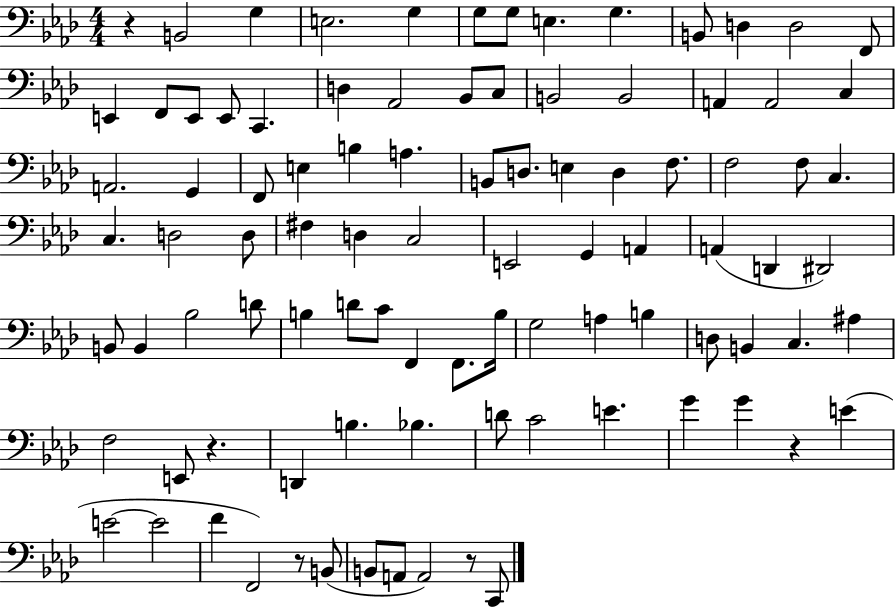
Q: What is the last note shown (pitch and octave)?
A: C2